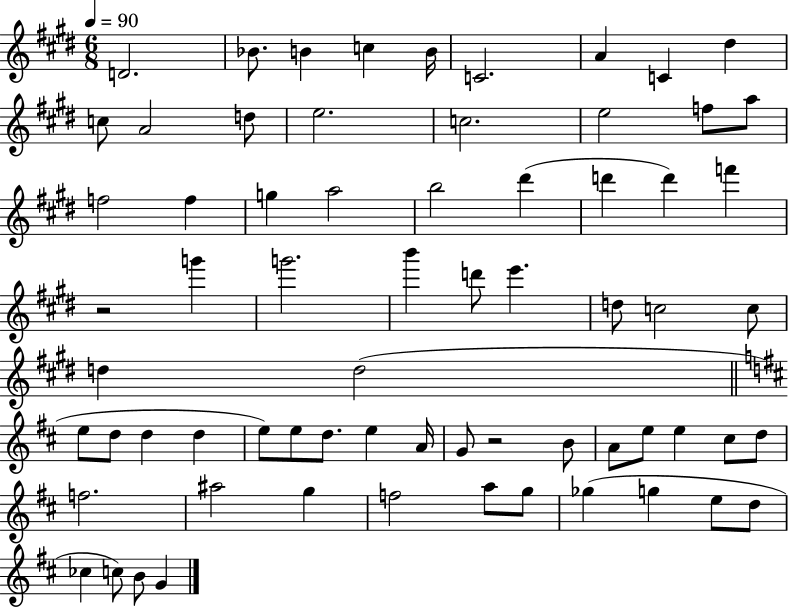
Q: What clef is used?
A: treble